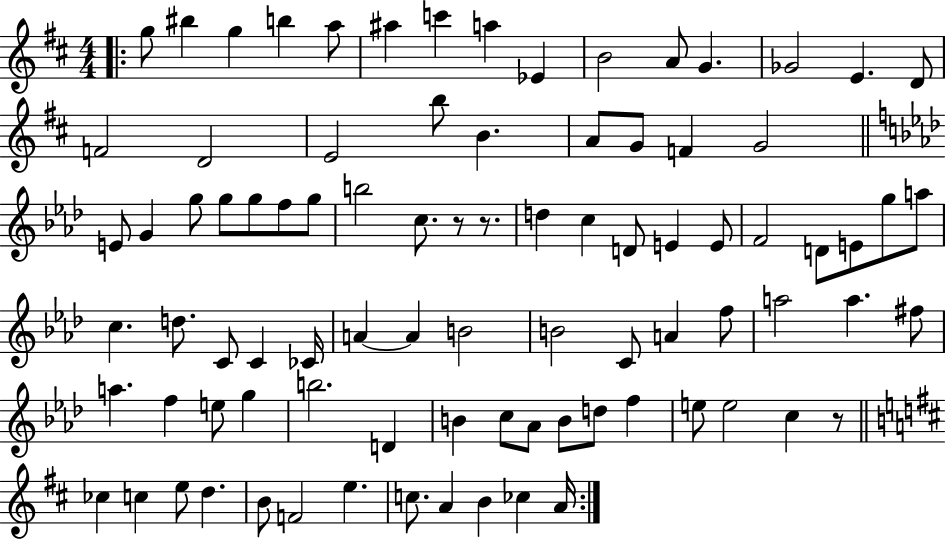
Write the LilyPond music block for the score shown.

{
  \clef treble
  \numericTimeSignature
  \time 4/4
  \key d \major
  \repeat volta 2 { \bar ".|:" g''8 bis''4 g''4 b''4 a''8 | ais''4 c'''4 a''4 ees'4 | b'2 a'8 g'4. | ges'2 e'4. d'8 | \break f'2 d'2 | e'2 b''8 b'4. | a'8 g'8 f'4 g'2 | \bar "||" \break \key aes \major e'8 g'4 g''8 g''8 g''8 f''8 g''8 | b''2 c''8. r8 r8. | d''4 c''4 d'8 e'4 e'8 | f'2 d'8 e'8 g''8 a''8 | \break c''4. d''8. c'8 c'4 ces'16 | a'4~ a'4 b'2 | b'2 c'8 a'4 f''8 | a''2 a''4. fis''8 | \break a''4. f''4 e''8 g''4 | b''2. d'4 | b'4 c''8 aes'8 b'8 d''8 f''4 | e''8 e''2 c''4 r8 | \break \bar "||" \break \key d \major ces''4 c''4 e''8 d''4. | b'8 f'2 e''4. | c''8. a'4 b'4 ces''4 a'16 | }
}